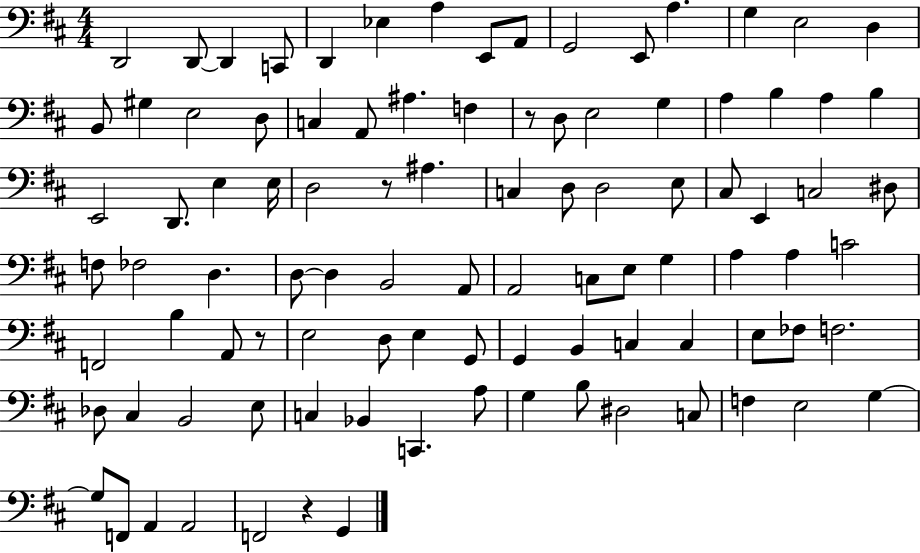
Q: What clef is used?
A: bass